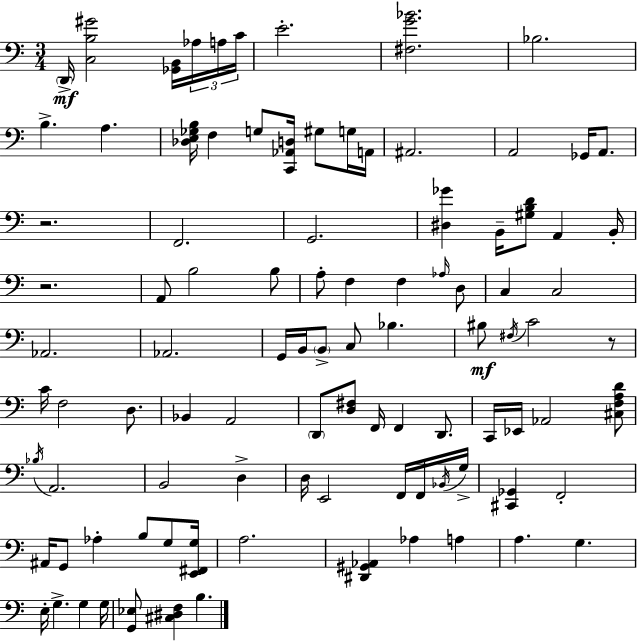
D2/s [C3,B3,G#4]/h [Gb2,B2]/s 3(Ab3/s A3/s C4/s) E4/h. [F#3,G4,Bb4]/h. Bb3/h. B3/q. A3/q. [Db3,E3,Gb3,B3]/s F3/q G3/e [C2,Ab2,D3]/s G#3/e G3/s A2/s A#2/h. A2/h Gb2/s A2/e. R/h. F2/h. G2/h. [D#3,Gb4]/q B2/s [G#3,B3,D4]/e A2/q B2/s R/h. A2/e B3/h B3/e A3/e F3/q F3/q {Ab3/s} D3/e C3/q C3/h Ab2/h. Ab2/h. G2/s B2/s B2/e C3/e Bb3/q. B#3/e {F#3/s} C4/h R/e C4/s F3/h D3/e. Bb2/q A2/h D2/e [D3,F#3]/e F2/s F2/q D2/e. C2/s Eb2/s Ab2/h [C#3,F3,A3,D4]/e {Bb3/s} A2/h. B2/h D3/q D3/s E2/h F2/s F2/s {Bb2/s} G3/s [C#2,Gb2]/q F2/h A#2/s G2/e Ab3/q B3/e G3/e [E2,F#2,G3]/s A3/h. [D#2,G#2,Ab2]/q Ab3/q A3/q A3/q. G3/q. E3/s G3/q. G3/q G3/s [G2,Eb3]/e [C#3,D#3,F3]/q B3/q.